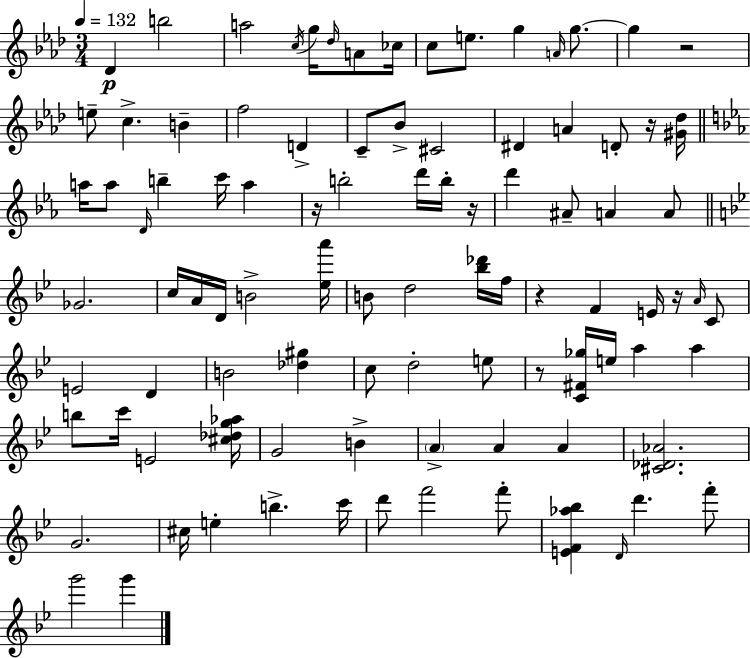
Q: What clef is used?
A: treble